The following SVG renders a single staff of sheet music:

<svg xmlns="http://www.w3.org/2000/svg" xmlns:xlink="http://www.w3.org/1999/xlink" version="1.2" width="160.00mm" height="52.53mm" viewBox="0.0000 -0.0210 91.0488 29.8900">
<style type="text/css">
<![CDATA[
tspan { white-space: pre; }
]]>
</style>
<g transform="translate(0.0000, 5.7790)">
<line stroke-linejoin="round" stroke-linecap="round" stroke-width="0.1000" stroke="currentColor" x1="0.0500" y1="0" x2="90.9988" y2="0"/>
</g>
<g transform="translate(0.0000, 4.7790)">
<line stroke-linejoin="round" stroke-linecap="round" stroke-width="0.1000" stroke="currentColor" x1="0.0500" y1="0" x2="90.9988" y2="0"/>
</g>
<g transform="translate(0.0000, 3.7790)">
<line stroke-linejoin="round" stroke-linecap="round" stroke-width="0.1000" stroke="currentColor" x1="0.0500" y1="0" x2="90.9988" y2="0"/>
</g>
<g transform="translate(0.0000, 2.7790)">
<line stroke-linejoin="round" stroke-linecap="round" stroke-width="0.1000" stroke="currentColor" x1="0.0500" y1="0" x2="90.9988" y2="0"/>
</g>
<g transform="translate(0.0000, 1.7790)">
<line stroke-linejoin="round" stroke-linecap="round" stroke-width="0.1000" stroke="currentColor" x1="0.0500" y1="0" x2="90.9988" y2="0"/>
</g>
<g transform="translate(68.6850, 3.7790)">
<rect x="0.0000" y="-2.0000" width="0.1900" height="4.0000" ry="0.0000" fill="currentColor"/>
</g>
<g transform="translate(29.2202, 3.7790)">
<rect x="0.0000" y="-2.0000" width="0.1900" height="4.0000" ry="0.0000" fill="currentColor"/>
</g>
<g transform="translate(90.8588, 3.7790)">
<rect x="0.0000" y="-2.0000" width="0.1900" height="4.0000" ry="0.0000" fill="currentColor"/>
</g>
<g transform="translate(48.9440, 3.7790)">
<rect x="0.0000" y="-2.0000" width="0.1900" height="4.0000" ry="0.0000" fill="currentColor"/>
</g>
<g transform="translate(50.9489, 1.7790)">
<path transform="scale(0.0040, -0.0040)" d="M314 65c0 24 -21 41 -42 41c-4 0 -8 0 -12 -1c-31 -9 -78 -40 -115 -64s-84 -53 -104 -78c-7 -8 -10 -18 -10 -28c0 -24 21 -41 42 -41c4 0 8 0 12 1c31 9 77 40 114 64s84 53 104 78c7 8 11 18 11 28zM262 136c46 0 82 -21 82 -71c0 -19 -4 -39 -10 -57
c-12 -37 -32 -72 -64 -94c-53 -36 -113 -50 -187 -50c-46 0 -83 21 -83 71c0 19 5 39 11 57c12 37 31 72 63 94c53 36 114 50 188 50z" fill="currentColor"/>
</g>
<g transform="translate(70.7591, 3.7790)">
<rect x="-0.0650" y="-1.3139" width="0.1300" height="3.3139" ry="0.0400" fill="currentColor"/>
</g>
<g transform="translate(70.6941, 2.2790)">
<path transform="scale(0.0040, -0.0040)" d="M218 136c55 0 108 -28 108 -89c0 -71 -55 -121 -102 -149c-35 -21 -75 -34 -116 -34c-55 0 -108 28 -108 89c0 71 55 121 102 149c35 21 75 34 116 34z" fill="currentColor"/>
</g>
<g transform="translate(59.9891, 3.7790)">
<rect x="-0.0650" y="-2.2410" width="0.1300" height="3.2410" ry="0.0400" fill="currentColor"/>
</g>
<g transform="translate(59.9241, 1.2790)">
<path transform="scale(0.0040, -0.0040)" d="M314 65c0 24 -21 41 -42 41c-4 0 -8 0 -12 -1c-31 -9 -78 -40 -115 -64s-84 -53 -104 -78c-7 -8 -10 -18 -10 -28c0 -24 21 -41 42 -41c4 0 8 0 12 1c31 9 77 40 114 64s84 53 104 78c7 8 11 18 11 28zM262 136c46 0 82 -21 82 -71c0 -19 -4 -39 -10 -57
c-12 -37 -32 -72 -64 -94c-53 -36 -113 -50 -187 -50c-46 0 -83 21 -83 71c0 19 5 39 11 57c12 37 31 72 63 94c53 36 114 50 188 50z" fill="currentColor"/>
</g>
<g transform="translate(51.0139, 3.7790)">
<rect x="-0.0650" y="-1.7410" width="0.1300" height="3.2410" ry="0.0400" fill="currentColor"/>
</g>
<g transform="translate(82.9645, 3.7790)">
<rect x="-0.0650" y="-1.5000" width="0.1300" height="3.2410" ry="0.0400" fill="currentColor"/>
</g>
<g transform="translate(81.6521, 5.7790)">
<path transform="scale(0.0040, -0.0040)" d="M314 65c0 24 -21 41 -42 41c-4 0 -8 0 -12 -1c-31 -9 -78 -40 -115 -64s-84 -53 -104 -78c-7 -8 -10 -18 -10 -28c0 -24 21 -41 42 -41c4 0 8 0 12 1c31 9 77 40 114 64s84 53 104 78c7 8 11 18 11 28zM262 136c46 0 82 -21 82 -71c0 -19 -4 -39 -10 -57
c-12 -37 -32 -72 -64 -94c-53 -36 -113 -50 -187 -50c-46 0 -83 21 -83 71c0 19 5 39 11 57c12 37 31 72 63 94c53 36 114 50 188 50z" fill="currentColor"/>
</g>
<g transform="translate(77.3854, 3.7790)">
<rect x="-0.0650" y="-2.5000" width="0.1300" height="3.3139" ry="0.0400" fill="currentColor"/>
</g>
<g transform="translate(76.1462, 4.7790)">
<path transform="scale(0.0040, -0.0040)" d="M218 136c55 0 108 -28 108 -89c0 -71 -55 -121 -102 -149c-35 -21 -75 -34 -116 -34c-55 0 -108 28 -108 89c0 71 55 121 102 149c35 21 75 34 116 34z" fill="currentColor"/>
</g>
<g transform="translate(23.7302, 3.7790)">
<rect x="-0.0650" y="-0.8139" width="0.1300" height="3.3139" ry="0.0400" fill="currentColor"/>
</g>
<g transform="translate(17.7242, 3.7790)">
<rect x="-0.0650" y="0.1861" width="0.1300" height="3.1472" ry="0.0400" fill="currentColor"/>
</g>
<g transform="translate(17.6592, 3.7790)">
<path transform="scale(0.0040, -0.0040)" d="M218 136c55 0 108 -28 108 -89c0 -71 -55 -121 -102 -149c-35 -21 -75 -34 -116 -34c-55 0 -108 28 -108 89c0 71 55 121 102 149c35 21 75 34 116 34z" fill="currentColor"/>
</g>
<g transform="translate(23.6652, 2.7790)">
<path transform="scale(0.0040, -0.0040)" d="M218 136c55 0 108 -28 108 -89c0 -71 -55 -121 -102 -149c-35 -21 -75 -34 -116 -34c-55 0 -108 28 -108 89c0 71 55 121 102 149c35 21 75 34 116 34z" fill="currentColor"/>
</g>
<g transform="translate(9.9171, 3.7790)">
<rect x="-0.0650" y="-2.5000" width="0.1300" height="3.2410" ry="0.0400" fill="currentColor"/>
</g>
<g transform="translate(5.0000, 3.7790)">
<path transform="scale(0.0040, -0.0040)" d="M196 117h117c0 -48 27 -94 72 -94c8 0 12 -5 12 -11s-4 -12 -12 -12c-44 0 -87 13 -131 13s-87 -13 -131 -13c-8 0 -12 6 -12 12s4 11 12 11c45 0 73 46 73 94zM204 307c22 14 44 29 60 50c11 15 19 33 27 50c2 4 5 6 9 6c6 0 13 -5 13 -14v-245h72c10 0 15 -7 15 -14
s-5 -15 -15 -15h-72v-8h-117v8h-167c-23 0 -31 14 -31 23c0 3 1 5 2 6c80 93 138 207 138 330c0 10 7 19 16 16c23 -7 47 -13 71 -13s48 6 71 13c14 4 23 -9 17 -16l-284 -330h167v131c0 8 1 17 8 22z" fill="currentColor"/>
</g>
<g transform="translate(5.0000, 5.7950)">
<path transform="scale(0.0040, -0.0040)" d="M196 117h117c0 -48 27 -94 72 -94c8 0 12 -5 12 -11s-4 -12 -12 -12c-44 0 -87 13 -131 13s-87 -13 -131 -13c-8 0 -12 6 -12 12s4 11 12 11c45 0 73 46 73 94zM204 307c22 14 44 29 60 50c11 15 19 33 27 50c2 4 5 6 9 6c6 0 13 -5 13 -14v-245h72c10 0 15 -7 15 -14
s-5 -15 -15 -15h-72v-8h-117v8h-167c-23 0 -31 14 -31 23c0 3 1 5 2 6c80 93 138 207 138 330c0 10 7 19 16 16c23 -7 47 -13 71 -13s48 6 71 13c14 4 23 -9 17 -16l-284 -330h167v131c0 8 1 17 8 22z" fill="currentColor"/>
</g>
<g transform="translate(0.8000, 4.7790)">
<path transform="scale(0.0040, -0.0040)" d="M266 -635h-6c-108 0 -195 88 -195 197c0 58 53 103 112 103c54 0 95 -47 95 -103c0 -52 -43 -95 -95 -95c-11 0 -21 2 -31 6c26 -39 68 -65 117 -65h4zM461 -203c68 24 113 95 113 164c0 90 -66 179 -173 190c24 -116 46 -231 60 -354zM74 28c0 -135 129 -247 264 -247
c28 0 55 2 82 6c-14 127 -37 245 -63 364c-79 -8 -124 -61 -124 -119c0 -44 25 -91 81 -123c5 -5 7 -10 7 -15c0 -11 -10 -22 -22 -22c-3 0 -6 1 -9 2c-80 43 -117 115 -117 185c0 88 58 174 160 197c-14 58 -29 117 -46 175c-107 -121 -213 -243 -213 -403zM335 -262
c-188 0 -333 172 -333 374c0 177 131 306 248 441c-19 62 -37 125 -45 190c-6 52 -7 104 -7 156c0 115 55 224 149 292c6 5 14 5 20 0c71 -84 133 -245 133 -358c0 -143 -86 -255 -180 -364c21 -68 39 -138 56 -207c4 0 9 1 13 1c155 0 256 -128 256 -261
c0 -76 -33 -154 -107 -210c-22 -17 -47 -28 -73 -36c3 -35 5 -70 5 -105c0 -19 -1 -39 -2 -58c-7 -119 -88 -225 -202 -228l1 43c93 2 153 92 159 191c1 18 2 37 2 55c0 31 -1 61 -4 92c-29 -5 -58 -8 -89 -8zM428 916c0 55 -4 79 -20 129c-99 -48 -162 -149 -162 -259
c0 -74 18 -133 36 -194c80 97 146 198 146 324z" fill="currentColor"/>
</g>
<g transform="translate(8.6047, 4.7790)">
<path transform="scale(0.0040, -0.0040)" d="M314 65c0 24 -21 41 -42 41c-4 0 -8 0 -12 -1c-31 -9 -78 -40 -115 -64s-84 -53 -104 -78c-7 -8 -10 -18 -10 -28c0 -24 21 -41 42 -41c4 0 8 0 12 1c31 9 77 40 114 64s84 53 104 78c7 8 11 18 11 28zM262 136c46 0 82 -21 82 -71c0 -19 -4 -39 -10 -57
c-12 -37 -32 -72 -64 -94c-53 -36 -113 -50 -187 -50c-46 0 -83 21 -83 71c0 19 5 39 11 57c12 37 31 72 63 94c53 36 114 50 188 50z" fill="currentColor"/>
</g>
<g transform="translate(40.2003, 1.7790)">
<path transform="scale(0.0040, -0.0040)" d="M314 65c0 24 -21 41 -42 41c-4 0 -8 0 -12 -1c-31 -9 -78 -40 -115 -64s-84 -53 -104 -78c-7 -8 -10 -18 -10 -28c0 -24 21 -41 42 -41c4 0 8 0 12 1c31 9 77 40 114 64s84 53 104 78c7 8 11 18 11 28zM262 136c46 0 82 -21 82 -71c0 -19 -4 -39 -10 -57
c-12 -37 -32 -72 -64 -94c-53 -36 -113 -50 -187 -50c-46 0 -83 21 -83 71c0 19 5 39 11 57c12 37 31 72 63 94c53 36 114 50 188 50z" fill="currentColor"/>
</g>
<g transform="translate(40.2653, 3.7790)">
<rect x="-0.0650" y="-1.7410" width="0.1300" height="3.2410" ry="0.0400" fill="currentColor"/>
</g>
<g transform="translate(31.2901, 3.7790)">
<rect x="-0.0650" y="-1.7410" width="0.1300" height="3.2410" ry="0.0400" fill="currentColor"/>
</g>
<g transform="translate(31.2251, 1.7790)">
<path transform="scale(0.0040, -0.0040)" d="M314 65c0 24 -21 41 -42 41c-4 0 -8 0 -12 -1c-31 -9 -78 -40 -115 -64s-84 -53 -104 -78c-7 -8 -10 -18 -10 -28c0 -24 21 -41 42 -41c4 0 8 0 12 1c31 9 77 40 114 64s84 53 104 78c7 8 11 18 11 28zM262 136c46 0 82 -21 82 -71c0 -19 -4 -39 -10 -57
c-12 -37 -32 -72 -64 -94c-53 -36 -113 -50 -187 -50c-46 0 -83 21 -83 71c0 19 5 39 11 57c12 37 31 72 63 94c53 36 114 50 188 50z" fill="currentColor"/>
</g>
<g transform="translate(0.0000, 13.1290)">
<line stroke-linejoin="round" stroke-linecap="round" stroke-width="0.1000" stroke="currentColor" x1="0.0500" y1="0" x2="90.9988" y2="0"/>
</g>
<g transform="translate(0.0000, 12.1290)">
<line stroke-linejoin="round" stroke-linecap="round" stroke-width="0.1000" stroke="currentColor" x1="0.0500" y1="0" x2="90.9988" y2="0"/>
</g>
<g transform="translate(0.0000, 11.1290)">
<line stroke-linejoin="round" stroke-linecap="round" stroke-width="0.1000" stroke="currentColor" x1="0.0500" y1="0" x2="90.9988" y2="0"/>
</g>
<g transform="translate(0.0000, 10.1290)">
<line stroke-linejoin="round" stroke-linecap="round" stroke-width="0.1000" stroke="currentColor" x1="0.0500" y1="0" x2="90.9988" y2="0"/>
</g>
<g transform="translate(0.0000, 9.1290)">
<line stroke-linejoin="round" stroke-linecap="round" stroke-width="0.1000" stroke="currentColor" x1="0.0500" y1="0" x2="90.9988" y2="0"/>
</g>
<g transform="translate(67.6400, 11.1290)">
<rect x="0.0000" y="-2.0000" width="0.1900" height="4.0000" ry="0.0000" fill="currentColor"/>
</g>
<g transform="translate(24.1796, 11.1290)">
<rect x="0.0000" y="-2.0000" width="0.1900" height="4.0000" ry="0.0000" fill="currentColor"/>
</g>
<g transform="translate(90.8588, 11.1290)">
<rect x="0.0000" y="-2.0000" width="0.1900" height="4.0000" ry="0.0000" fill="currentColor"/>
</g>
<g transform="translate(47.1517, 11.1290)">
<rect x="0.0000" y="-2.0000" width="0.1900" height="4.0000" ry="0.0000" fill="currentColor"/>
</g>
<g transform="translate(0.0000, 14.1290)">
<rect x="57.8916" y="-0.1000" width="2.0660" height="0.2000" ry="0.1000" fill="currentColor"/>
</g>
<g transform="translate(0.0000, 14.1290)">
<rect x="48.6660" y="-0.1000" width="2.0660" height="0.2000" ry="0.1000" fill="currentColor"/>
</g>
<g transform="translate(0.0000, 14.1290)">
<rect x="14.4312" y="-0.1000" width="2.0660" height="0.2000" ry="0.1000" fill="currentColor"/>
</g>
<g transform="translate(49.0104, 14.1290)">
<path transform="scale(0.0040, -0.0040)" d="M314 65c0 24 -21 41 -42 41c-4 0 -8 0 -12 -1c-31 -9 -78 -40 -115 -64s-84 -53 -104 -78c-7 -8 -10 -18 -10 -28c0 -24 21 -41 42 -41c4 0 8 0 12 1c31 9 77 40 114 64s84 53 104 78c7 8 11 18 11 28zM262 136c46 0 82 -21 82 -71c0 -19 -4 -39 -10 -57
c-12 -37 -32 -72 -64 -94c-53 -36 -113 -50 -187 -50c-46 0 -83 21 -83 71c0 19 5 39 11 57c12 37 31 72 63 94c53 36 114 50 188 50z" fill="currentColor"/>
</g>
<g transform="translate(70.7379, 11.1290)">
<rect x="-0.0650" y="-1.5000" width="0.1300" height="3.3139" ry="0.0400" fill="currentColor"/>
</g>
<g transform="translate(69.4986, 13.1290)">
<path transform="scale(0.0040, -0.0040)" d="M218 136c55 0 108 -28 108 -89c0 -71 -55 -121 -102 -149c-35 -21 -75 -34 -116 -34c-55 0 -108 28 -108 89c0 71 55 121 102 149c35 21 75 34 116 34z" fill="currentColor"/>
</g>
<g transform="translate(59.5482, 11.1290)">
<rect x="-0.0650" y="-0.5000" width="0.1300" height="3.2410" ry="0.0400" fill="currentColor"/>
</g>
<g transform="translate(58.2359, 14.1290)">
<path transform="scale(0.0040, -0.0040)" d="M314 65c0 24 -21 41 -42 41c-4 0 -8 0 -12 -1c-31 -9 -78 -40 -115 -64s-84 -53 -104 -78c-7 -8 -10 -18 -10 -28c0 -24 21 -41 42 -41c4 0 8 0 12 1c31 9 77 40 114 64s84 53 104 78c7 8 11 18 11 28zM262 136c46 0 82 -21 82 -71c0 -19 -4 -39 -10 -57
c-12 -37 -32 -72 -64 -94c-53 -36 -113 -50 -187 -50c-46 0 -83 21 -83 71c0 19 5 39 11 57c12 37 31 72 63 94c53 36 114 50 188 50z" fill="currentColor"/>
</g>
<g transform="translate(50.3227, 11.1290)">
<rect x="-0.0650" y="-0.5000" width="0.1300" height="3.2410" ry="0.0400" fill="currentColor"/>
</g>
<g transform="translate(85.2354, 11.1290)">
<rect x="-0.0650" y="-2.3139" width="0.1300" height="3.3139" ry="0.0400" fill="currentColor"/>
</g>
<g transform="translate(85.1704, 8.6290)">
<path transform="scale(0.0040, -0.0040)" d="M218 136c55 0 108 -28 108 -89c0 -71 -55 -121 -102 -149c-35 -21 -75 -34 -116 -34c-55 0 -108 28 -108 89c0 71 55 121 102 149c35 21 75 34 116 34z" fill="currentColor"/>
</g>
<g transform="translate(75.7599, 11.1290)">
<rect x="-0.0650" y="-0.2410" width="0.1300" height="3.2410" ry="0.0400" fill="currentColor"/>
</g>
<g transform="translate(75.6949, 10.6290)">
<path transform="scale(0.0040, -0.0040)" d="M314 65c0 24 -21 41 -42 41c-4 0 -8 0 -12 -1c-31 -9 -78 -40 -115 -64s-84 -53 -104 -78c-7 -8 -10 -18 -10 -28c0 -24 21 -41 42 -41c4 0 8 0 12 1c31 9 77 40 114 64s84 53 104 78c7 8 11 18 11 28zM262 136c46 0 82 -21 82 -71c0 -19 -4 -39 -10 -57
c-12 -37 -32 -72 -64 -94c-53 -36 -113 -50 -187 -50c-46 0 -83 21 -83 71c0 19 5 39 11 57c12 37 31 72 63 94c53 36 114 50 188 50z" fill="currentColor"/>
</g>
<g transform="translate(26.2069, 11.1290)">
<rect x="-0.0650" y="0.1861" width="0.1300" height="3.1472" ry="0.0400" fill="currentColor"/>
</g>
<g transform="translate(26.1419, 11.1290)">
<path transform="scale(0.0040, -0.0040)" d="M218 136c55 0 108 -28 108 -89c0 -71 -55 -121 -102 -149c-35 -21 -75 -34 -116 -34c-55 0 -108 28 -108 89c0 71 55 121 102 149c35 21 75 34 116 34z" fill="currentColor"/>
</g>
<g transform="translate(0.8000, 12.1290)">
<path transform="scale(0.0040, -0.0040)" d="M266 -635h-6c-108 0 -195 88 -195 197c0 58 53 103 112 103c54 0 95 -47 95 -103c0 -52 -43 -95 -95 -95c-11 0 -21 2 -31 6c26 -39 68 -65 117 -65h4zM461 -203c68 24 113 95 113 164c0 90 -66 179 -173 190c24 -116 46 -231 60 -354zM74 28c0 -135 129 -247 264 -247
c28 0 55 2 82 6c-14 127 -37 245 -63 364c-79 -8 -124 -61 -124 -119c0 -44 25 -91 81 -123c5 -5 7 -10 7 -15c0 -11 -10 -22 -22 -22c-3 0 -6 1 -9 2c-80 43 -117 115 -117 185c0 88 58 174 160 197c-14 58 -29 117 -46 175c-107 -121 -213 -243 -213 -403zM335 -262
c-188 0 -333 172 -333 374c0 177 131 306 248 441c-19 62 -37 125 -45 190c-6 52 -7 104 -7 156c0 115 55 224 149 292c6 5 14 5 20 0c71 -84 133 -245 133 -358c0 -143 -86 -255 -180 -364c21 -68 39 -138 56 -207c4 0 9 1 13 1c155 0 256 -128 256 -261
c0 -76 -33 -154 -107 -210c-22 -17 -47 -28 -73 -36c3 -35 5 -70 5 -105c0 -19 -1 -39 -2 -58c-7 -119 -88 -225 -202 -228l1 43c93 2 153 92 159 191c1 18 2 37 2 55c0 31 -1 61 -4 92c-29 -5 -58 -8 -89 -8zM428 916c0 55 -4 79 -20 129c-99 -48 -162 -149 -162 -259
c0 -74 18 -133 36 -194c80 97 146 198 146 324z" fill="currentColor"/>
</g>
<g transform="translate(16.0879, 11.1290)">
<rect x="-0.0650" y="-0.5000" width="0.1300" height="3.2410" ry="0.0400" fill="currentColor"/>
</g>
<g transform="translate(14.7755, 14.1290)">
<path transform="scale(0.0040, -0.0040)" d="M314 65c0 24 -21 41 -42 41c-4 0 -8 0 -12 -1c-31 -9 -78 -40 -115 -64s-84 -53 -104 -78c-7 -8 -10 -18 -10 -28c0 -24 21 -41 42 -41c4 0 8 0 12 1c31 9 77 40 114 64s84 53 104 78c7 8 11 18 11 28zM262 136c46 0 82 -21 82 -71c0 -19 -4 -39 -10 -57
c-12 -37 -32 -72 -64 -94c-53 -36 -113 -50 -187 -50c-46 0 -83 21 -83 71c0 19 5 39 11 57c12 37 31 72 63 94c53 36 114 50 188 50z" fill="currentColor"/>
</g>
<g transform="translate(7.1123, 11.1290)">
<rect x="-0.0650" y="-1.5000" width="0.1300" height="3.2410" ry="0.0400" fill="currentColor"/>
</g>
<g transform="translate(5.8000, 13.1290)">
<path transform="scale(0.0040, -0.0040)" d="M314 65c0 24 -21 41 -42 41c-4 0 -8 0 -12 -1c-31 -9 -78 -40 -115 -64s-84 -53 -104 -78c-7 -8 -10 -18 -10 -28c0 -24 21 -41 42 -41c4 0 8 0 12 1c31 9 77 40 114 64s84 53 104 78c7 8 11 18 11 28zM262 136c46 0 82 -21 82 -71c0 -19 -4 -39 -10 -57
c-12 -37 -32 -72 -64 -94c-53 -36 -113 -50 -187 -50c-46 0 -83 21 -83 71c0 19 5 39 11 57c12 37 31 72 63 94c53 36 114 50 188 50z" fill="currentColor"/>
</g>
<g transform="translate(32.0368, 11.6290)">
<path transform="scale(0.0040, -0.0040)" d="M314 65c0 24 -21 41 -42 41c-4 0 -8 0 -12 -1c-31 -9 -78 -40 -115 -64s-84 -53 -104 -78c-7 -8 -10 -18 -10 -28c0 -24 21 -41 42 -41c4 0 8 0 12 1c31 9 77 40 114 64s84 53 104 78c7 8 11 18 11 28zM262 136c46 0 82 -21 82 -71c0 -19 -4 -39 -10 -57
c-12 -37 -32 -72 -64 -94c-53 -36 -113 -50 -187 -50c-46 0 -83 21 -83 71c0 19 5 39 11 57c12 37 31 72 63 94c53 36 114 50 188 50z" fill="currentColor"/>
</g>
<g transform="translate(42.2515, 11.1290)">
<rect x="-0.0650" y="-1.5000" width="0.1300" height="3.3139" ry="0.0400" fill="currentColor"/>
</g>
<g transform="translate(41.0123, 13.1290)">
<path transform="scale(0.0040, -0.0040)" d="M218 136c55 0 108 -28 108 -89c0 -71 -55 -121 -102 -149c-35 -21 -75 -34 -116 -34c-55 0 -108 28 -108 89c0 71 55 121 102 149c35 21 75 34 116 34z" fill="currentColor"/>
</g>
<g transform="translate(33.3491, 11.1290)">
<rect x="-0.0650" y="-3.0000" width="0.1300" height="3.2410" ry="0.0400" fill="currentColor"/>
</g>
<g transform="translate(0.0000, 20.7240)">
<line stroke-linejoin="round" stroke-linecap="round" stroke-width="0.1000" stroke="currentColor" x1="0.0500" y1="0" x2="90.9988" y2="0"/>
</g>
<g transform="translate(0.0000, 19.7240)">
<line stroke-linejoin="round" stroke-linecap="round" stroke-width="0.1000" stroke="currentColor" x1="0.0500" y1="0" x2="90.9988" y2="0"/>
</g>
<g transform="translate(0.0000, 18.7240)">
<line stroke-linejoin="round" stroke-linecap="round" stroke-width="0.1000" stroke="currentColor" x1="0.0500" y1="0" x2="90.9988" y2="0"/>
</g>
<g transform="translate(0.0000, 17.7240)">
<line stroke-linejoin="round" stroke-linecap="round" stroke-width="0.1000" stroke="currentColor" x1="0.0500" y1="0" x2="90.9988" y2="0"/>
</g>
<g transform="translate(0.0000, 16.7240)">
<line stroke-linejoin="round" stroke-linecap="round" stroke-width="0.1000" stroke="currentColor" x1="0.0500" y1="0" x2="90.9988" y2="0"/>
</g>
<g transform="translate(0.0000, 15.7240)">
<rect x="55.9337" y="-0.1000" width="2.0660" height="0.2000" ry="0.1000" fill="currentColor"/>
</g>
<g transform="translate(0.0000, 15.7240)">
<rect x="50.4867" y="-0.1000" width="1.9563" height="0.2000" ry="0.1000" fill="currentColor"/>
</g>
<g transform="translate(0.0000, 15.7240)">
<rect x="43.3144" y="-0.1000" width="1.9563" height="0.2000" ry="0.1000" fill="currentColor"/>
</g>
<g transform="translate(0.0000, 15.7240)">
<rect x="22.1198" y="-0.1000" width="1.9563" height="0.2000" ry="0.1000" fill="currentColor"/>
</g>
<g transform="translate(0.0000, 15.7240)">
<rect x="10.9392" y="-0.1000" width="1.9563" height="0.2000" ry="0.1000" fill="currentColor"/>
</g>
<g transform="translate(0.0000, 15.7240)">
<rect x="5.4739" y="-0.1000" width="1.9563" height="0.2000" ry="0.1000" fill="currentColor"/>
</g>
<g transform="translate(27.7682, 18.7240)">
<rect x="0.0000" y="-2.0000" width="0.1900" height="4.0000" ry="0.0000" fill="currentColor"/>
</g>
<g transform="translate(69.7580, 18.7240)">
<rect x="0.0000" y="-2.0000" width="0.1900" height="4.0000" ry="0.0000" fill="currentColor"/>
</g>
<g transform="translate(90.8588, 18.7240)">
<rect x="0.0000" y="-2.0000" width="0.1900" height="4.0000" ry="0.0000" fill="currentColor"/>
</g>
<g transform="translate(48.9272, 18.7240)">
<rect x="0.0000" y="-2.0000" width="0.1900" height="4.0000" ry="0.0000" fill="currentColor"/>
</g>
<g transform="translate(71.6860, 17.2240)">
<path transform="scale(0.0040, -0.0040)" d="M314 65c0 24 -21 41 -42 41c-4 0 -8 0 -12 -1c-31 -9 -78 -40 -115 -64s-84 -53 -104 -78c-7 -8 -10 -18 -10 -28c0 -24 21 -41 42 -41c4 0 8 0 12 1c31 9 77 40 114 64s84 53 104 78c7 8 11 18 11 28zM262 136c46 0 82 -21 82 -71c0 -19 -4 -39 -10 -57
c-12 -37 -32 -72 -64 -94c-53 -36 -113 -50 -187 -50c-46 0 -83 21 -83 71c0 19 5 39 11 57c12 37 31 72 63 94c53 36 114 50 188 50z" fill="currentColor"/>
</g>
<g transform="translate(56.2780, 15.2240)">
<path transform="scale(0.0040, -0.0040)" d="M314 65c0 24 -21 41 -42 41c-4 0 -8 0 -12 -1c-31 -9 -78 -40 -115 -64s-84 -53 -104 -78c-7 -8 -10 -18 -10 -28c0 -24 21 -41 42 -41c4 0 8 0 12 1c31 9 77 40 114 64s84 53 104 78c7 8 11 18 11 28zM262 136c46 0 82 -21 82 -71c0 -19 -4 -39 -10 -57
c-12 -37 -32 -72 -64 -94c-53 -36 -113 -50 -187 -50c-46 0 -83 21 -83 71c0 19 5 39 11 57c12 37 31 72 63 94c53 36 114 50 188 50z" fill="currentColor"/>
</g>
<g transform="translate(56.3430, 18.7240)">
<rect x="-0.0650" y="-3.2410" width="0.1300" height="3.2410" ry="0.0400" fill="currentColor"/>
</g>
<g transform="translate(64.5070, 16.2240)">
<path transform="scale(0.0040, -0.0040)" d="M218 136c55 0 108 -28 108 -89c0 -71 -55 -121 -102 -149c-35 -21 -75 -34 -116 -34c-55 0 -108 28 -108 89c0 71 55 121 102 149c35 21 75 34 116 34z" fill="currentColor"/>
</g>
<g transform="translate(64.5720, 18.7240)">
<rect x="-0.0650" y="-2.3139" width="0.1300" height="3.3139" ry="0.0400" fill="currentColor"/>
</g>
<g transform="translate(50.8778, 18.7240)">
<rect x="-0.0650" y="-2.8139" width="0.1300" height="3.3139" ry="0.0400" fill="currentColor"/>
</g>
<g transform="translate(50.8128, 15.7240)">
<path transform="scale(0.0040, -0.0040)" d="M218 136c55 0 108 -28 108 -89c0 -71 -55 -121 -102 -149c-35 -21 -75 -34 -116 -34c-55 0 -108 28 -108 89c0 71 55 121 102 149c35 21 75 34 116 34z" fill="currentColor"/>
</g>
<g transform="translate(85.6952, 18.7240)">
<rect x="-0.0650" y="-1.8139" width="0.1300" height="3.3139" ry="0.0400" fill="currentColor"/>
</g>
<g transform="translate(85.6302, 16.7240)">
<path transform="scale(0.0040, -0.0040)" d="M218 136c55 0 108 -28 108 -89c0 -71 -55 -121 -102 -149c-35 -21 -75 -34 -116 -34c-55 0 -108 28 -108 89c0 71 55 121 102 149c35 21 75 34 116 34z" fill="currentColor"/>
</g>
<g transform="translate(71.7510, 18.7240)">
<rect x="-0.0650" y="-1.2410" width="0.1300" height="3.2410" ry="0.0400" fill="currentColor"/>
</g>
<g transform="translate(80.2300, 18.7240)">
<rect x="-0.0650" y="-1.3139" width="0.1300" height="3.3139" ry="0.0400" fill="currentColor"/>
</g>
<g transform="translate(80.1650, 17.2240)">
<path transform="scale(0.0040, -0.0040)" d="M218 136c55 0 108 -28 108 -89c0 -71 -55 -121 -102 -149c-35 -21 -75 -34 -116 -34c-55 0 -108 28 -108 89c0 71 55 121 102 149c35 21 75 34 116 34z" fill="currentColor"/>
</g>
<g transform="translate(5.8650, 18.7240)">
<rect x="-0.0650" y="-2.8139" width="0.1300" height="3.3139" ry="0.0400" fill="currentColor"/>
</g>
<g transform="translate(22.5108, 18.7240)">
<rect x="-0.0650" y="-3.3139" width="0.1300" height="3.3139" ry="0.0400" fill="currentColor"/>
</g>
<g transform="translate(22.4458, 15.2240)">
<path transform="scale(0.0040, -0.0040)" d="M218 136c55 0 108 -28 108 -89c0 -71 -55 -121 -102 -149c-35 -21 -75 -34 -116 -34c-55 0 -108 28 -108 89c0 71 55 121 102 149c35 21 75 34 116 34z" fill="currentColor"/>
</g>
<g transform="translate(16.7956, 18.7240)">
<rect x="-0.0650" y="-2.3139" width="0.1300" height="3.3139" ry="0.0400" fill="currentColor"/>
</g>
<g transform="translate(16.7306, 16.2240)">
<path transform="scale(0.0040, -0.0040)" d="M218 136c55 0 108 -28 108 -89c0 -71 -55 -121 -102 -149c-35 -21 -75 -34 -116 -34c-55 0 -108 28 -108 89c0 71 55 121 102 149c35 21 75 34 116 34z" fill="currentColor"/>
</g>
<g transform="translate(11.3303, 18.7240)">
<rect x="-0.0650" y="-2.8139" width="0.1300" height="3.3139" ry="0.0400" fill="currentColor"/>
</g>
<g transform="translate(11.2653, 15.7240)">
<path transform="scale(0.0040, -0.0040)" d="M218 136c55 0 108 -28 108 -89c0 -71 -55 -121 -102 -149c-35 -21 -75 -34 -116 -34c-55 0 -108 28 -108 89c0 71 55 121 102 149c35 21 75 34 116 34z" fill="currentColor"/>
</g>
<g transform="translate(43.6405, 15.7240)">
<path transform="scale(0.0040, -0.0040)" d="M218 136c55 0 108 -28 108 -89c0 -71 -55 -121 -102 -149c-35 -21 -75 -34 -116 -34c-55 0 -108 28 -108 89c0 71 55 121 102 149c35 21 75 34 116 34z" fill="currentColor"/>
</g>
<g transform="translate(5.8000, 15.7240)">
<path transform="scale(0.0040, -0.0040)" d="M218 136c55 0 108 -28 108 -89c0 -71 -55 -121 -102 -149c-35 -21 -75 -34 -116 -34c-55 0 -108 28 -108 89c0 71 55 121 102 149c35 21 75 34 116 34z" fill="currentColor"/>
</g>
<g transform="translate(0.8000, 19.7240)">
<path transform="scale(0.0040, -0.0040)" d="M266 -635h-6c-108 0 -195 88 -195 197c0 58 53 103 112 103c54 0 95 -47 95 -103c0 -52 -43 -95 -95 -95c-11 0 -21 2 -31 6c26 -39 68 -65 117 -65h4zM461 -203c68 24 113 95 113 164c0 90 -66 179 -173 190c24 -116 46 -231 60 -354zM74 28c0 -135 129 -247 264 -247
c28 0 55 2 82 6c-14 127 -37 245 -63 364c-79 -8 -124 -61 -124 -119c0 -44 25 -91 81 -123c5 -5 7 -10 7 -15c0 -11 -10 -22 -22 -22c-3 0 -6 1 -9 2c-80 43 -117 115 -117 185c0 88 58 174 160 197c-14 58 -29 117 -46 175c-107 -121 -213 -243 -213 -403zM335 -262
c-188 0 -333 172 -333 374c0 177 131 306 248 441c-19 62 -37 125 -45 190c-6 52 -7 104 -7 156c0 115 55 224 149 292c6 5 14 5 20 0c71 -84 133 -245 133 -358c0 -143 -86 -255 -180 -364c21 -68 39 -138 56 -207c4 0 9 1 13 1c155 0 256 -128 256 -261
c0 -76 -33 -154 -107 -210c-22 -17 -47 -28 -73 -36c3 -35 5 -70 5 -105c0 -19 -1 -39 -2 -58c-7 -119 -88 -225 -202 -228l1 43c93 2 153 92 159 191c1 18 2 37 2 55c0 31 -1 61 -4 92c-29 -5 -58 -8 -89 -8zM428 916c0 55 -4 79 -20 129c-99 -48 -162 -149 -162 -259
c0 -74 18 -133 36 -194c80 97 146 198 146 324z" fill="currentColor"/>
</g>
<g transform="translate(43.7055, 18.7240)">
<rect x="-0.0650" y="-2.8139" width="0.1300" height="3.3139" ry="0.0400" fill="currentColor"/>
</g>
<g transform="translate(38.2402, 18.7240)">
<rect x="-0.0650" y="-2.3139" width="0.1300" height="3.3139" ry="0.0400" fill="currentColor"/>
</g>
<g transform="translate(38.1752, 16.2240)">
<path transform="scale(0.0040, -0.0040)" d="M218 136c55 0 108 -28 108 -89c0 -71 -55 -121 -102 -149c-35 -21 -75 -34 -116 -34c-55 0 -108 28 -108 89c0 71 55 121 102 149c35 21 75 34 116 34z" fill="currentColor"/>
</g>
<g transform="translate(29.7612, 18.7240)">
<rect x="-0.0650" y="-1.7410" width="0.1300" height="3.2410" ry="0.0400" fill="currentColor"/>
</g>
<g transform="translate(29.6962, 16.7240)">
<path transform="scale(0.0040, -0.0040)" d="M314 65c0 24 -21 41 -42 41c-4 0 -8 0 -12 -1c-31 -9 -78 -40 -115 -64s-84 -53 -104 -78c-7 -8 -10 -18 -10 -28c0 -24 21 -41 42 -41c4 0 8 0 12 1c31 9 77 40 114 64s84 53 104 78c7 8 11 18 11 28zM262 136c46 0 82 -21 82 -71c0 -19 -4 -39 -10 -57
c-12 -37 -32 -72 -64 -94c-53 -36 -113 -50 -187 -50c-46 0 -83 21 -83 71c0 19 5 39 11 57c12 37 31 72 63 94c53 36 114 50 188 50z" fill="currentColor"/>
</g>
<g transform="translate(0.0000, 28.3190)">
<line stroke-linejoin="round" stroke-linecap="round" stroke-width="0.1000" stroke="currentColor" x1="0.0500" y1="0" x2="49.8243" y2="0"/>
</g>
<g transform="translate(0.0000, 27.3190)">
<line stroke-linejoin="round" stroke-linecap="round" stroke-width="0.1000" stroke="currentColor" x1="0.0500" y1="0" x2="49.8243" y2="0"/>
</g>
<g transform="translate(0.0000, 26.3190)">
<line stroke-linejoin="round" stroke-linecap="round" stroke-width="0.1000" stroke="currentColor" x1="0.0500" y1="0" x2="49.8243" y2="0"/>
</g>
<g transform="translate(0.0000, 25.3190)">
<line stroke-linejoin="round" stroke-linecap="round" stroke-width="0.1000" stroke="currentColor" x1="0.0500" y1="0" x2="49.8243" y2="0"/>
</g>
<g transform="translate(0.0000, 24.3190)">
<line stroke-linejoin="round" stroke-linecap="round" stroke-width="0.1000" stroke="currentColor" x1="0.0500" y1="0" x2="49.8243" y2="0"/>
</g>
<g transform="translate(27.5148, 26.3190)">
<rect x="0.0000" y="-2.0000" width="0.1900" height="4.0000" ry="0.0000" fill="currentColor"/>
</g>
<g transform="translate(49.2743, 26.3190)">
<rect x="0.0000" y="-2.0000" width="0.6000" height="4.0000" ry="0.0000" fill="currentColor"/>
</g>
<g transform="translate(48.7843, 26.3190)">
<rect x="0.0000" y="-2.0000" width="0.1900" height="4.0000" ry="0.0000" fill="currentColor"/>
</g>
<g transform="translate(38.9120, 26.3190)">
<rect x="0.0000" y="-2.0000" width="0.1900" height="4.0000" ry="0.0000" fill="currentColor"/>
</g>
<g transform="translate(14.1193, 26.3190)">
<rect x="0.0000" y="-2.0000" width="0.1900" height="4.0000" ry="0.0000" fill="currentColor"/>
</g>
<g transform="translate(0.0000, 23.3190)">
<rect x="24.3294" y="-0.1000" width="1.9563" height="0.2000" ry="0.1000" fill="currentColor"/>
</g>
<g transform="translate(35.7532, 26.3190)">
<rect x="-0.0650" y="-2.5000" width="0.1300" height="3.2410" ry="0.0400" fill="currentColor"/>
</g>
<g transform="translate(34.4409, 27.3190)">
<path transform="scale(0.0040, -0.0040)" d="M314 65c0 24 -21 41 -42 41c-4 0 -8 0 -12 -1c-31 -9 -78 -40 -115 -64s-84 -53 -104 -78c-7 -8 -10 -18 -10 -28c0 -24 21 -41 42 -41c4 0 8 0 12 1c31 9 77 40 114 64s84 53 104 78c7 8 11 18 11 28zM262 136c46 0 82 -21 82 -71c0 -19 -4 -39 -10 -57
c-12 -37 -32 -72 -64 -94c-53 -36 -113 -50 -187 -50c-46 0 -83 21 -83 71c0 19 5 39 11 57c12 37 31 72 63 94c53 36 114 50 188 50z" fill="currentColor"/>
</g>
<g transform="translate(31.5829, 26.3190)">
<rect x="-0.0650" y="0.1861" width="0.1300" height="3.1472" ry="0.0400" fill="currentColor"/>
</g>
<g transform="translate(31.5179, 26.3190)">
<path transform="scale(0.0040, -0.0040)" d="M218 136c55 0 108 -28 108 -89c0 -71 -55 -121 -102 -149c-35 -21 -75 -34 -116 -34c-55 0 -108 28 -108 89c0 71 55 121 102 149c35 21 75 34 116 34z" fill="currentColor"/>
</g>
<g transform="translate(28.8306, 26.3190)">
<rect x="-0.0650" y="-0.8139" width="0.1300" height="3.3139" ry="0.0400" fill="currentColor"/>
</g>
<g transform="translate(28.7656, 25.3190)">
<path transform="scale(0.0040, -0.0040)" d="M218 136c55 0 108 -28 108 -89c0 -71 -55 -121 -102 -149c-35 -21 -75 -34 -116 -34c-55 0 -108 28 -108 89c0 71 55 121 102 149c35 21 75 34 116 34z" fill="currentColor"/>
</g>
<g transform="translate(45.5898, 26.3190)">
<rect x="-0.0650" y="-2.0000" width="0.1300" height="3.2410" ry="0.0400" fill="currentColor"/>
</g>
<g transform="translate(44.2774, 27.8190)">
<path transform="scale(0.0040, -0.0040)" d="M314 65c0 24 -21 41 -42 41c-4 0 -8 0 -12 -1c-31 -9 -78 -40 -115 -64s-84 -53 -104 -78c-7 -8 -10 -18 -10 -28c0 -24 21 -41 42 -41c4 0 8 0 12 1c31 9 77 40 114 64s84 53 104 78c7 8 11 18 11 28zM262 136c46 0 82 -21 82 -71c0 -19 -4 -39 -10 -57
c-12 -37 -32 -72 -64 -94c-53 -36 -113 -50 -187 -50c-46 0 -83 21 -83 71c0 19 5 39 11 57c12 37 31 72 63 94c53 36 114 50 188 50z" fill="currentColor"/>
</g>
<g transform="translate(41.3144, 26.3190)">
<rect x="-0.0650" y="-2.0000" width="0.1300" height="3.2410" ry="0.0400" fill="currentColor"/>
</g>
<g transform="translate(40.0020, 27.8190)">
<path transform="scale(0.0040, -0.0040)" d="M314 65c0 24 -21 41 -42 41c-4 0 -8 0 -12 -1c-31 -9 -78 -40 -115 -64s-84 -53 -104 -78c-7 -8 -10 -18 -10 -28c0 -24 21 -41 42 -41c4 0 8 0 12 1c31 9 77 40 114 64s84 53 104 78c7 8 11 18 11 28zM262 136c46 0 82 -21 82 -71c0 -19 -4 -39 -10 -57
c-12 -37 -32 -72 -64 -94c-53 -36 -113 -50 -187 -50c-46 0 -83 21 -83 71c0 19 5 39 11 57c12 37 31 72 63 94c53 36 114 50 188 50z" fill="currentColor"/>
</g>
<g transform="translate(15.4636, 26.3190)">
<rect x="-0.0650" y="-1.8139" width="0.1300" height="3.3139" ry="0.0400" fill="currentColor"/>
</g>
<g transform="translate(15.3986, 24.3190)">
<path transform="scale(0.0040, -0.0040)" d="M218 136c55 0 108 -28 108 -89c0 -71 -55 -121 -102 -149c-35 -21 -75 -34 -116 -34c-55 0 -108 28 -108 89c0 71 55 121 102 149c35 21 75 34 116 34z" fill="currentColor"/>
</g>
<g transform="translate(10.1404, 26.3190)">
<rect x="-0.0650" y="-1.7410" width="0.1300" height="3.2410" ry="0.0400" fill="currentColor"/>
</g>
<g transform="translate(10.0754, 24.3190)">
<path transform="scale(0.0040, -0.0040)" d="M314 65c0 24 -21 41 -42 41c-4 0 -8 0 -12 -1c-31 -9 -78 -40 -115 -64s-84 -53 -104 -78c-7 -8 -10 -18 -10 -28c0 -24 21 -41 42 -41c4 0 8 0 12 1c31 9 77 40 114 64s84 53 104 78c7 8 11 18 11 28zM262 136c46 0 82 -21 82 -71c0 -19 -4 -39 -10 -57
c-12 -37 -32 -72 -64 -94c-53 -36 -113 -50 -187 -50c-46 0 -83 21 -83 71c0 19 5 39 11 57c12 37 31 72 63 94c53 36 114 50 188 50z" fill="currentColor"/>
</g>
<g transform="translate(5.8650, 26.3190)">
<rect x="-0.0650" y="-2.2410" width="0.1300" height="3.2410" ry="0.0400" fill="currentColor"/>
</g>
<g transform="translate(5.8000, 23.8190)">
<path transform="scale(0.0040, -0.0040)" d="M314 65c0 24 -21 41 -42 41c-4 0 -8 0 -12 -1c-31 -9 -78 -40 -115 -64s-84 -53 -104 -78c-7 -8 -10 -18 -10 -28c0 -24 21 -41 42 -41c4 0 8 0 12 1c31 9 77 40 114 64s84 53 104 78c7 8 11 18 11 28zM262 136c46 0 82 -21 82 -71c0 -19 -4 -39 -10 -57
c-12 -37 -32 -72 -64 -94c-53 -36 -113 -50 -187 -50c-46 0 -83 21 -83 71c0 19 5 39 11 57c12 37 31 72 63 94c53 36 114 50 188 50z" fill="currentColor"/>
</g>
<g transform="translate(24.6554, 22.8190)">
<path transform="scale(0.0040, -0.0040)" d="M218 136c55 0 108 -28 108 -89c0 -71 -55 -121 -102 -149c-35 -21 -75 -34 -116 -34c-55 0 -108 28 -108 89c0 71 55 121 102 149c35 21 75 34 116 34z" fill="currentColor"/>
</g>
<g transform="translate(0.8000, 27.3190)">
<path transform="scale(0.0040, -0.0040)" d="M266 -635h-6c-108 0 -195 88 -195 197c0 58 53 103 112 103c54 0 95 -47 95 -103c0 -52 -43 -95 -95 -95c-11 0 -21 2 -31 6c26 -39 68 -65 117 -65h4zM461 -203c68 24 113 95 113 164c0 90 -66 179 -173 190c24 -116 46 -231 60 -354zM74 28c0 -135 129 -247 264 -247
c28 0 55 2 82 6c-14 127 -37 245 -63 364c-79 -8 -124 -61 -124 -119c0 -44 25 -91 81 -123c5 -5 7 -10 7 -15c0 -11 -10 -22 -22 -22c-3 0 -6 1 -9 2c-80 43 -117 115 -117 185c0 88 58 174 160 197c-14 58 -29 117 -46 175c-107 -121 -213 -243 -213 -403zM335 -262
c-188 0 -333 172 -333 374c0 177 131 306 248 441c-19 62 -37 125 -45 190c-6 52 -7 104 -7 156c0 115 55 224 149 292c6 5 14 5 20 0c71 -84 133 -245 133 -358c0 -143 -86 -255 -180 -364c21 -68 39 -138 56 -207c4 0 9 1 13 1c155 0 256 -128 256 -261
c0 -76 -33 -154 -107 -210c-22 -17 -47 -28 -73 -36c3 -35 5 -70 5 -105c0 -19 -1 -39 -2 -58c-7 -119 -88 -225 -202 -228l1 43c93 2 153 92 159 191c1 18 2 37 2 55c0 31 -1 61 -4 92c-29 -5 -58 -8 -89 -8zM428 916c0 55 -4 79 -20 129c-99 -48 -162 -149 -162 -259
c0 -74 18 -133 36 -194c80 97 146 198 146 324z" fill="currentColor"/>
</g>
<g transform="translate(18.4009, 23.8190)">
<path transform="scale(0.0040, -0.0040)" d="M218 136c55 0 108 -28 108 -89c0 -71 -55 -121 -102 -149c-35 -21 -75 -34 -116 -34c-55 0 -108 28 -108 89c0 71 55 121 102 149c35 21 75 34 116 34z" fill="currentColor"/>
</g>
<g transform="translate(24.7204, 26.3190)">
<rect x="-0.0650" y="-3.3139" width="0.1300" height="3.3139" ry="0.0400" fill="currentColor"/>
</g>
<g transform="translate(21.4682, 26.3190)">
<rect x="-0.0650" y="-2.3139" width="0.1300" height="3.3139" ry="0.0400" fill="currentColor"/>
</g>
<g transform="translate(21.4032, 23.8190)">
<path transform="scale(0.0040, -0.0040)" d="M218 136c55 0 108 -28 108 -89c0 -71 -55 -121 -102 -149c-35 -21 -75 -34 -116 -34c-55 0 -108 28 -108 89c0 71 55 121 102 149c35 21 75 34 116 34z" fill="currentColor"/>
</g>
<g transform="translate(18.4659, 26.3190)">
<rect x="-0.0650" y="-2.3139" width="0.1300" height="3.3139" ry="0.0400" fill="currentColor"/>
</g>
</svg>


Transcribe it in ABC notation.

X:1
T:
M:4/4
L:1/8
K:C
G4 B2 d2 | f4 f4 | f4 g4 | e2 G2 E4 |
E4 C4 | B2 A4 E2 | C4 C4 | E2 c4 g2 |
a2 a2 g2 b2 | f4 g2 a2 | a2 b4 g2 | e4 e2 f2 |
g4 f4 | f2 g2 g2 b2 | d2 B2 G4 | F4 F4 |]